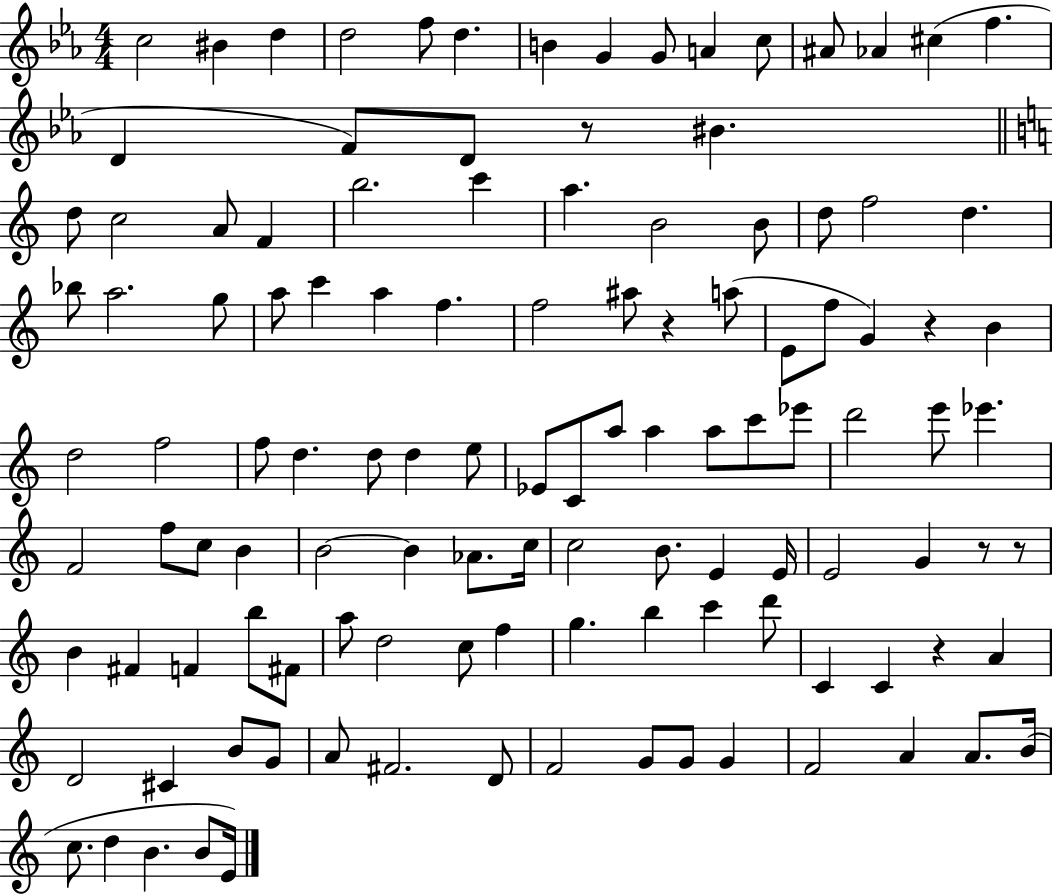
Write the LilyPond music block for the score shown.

{
  \clef treble
  \numericTimeSignature
  \time 4/4
  \key ees \major
  c''2 bis'4 d''4 | d''2 f''8 d''4. | b'4 g'4 g'8 a'4 c''8 | ais'8 aes'4 cis''4( f''4. | \break d'4 f'8) d'8 r8 bis'4. | \bar "||" \break \key a \minor d''8 c''2 a'8 f'4 | b''2. c'''4 | a''4. b'2 b'8 | d''8 f''2 d''4. | \break bes''8 a''2. g''8 | a''8 c'''4 a''4 f''4. | f''2 ais''8 r4 a''8( | e'8 f''8 g'4) r4 b'4 | \break d''2 f''2 | f''8 d''4. d''8 d''4 e''8 | ees'8 c'8 a''8 a''4 a''8 c'''8 ees'''8 | d'''2 e'''8 ees'''4. | \break f'2 f''8 c''8 b'4 | b'2~ b'4 aes'8. c''16 | c''2 b'8. e'4 e'16 | e'2 g'4 r8 r8 | \break b'4 fis'4 f'4 b''8 fis'8 | a''8 d''2 c''8 f''4 | g''4. b''4 c'''4 d'''8 | c'4 c'4 r4 a'4 | \break d'2 cis'4 b'8 g'8 | a'8 fis'2. d'8 | f'2 g'8 g'8 g'4 | f'2 a'4 a'8. b'16( | \break c''8. d''4 b'4. b'8 e'16) | \bar "|."
}